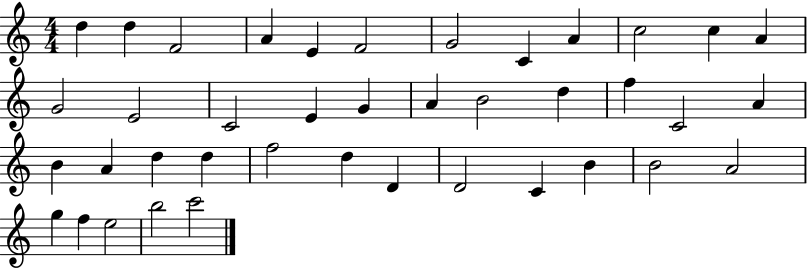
{
  \clef treble
  \numericTimeSignature
  \time 4/4
  \key c \major
  d''4 d''4 f'2 | a'4 e'4 f'2 | g'2 c'4 a'4 | c''2 c''4 a'4 | \break g'2 e'2 | c'2 e'4 g'4 | a'4 b'2 d''4 | f''4 c'2 a'4 | \break b'4 a'4 d''4 d''4 | f''2 d''4 d'4 | d'2 c'4 b'4 | b'2 a'2 | \break g''4 f''4 e''2 | b''2 c'''2 | \bar "|."
}